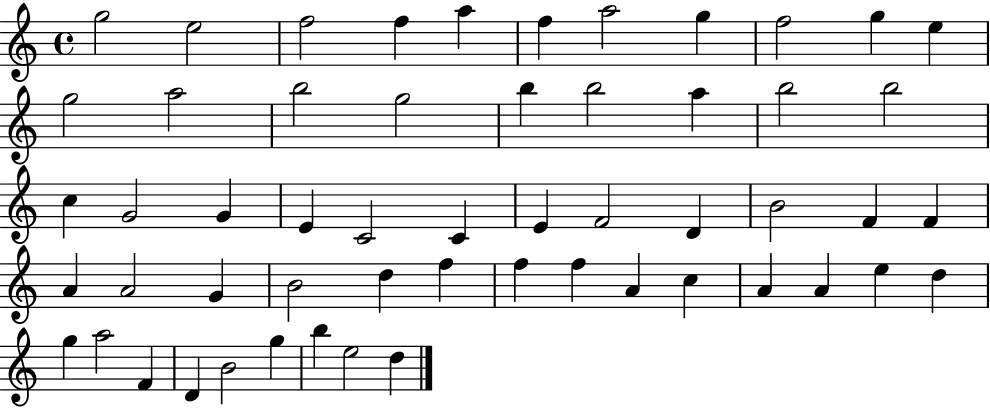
X:1
T:
M:C
L:1/8
K:C
g4 e4 | f4 f2 a2 | f2 a4 g2 | f4 g2 e2 |
g4 a4 | b4 g4 | b2 b4 a2 | b4 b4 |
c2 G4 G2 | E2 C4 C2 | E2 F4 D2 | B4 F2 F2 |
A2 A4 G2 | B4 d2 f2 | f2 f2 A2 c2 | A2 A2 e2 d2 |
g2 a4 F2 | D2 B4 g2 | b2 e4 d2 |]